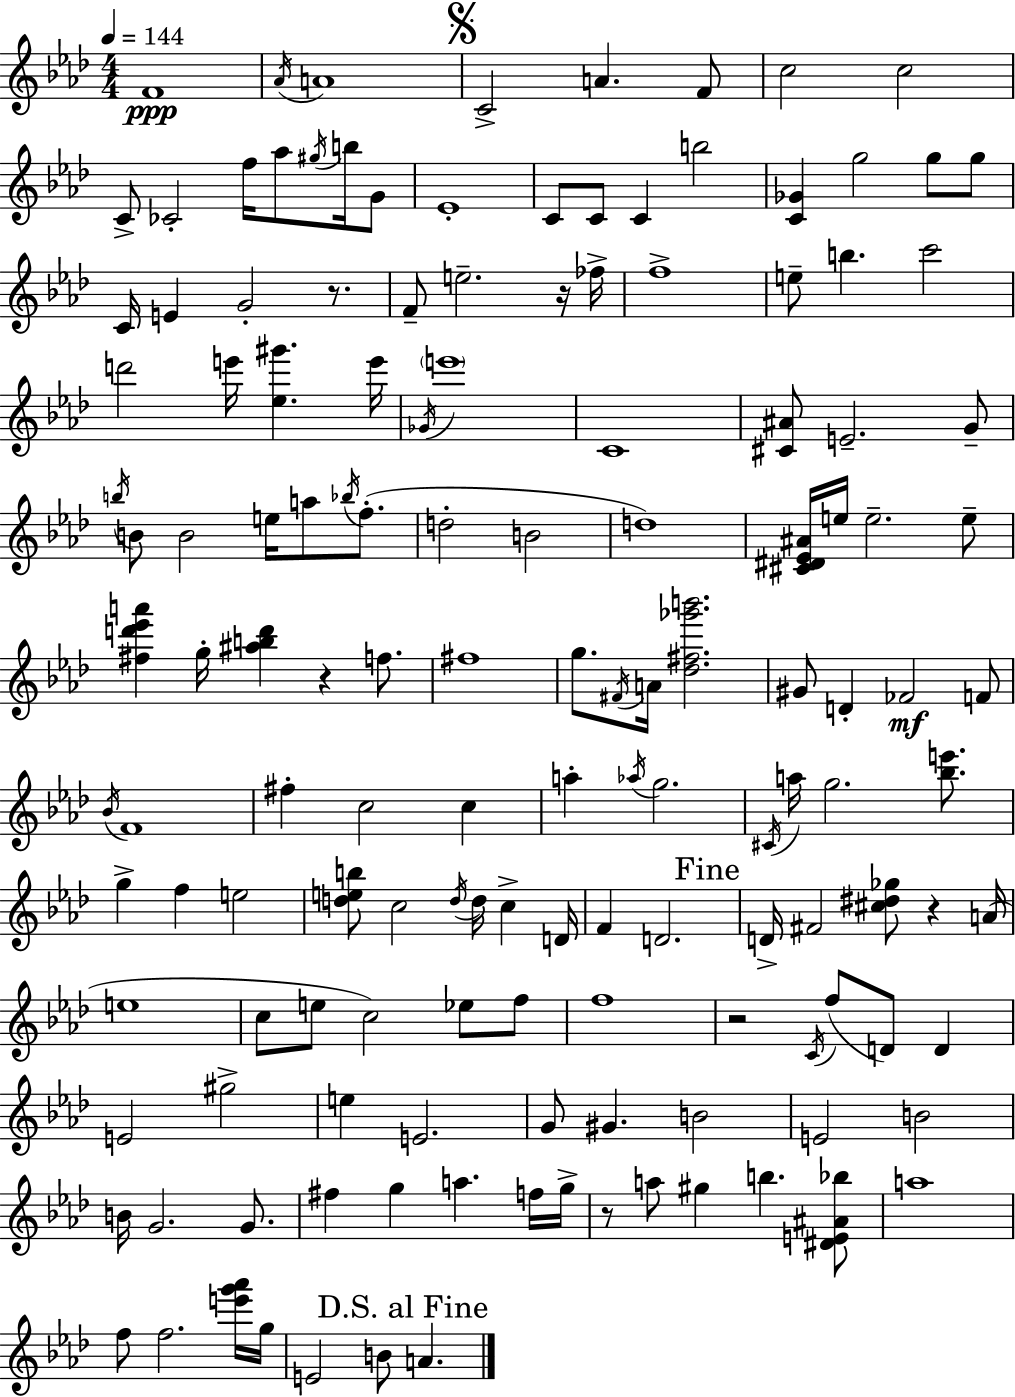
F4/w {Ab4/s} A4/w C4/h A4/q. F4/e C5/h C5/h C4/e Cb4/h F5/s Ab5/e {G#5/s} B5/s G4/e Eb4/w C4/e C4/e C4/q B5/h [C4,Gb4]/q G5/h G5/e G5/e C4/s E4/q G4/h R/e. F4/e E5/h. R/s Fb5/s F5/w E5/e B5/q. C6/h D6/h E6/s [Eb5,G#6]/q. E6/s {Gb4/s} E6/w C4/w [C#4,A#4]/e E4/h. G4/e {B5/s} B4/e B4/h E5/s A5/e {Bb5/s} F5/e. D5/h B4/h D5/w [C#4,D#4,Eb4,A#4]/s E5/s E5/h. E5/e [F#5,D6,Eb6,A6]/q G5/s [A#5,B5,D6]/q R/q F5/e. F#5/w G5/e. {F#4/s} A4/s [Db5,F#5,Gb6,B6]/h. G#4/e D4/q Fb4/h F4/e {Bb4/s} F4/w F#5/q C5/h C5/q A5/q {Ab5/s} G5/h. {C#4/s} A5/s G5/h. [Bb5,E6]/e. G5/q F5/q E5/h [D5,E5,B5]/e C5/h {D5/s} D5/s C5/q D4/s F4/q D4/h. D4/s F#4/h [C#5,D#5,Gb5]/e R/q A4/s E5/w C5/e E5/e C5/h Eb5/e F5/e F5/w R/h {C4/s} F5/e D4/e D4/q E4/h G#5/h E5/q E4/h. G4/e G#4/q. B4/h E4/h B4/h B4/s G4/h. G4/e. F#5/q G5/q A5/q. F5/s G5/s R/e A5/e G#5/q B5/q. [D#4,E4,A#4,Bb5]/e A5/w F5/e F5/h. [E6,G6,Ab6]/s G5/s E4/h B4/e A4/q.